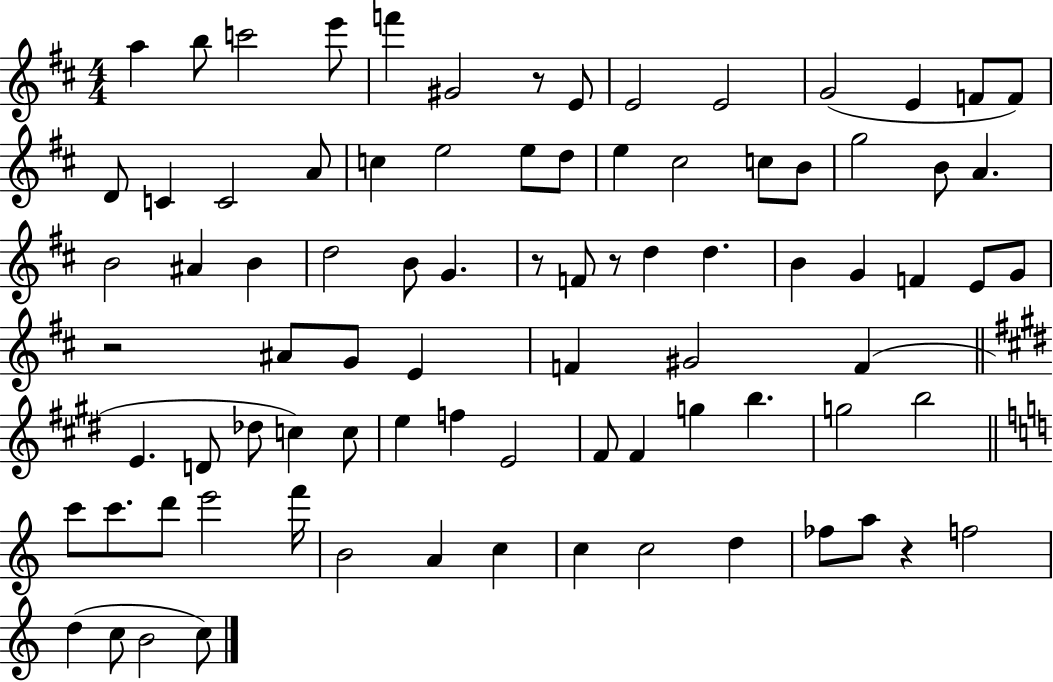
{
  \clef treble
  \numericTimeSignature
  \time 4/4
  \key d \major
  a''4 b''8 c'''2 e'''8 | f'''4 gis'2 r8 e'8 | e'2 e'2 | g'2( e'4 f'8 f'8) | \break d'8 c'4 c'2 a'8 | c''4 e''2 e''8 d''8 | e''4 cis''2 c''8 b'8 | g''2 b'8 a'4. | \break b'2 ais'4 b'4 | d''2 b'8 g'4. | r8 f'8 r8 d''4 d''4. | b'4 g'4 f'4 e'8 g'8 | \break r2 ais'8 g'8 e'4 | f'4 gis'2 f'4( | \bar "||" \break \key e \major e'4. d'8 des''8 c''4) c''8 | e''4 f''4 e'2 | fis'8 fis'4 g''4 b''4. | g''2 b''2 | \break \bar "||" \break \key a \minor c'''8 c'''8. d'''8 e'''2 f'''16 | b'2 a'4 c''4 | c''4 c''2 d''4 | fes''8 a''8 r4 f''2 | \break d''4( c''8 b'2 c''8) | \bar "|."
}